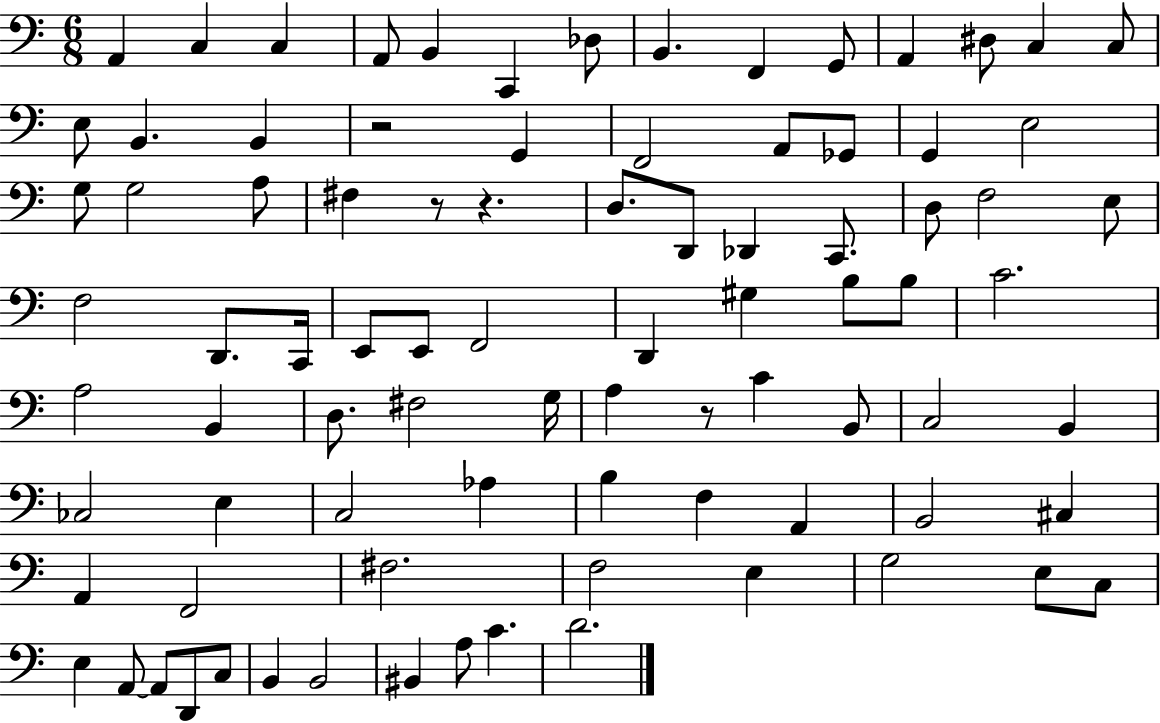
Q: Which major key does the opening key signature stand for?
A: C major